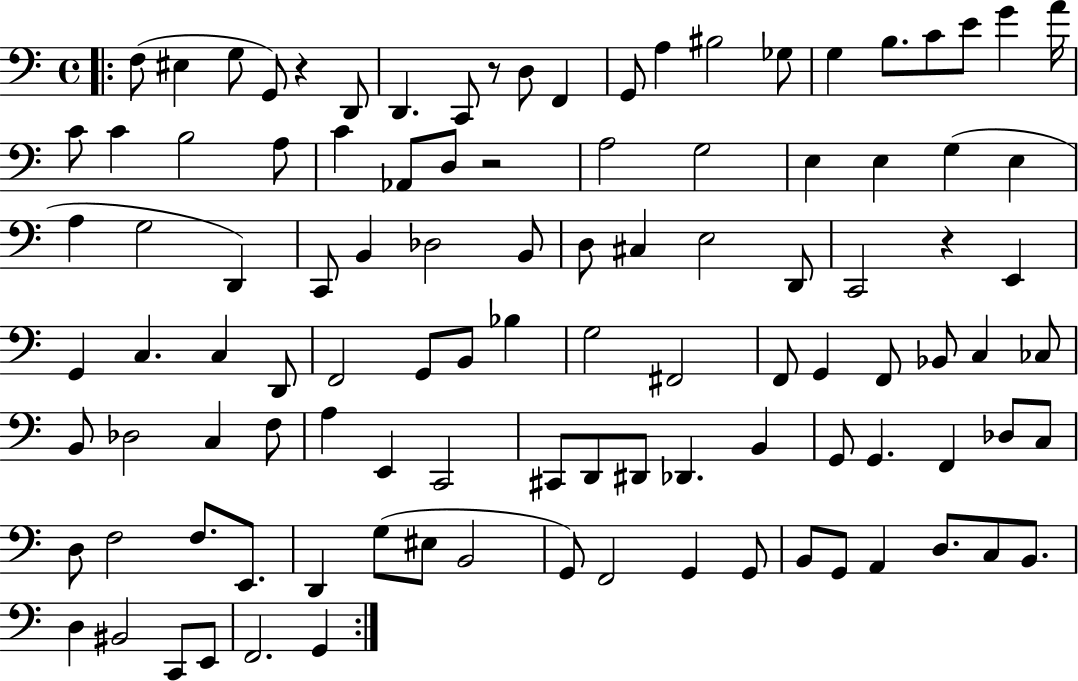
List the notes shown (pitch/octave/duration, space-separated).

F3/e E#3/q G3/e G2/e R/q D2/e D2/q. C2/e R/e D3/e F2/q G2/e A3/q B#3/h Gb3/e G3/q B3/e. C4/e E4/e G4/q A4/s C4/e C4/q B3/h A3/e C4/q Ab2/e D3/e R/h A3/h G3/h E3/q E3/q G3/q E3/q A3/q G3/h D2/q C2/e B2/q Db3/h B2/e D3/e C#3/q E3/h D2/e C2/h R/q E2/q G2/q C3/q. C3/q D2/e F2/h G2/e B2/e Bb3/q G3/h F#2/h F2/e G2/q F2/e Bb2/e C3/q Cb3/e B2/e Db3/h C3/q F3/e A3/q E2/q C2/h C#2/e D2/e D#2/e Db2/q. B2/q G2/e G2/q. F2/q Db3/e C3/e D3/e F3/h F3/e. E2/e. D2/q G3/e E#3/e B2/h G2/e F2/h G2/q G2/e B2/e G2/e A2/q D3/e. C3/e B2/e. D3/q B#2/h C2/e E2/e F2/h. G2/q